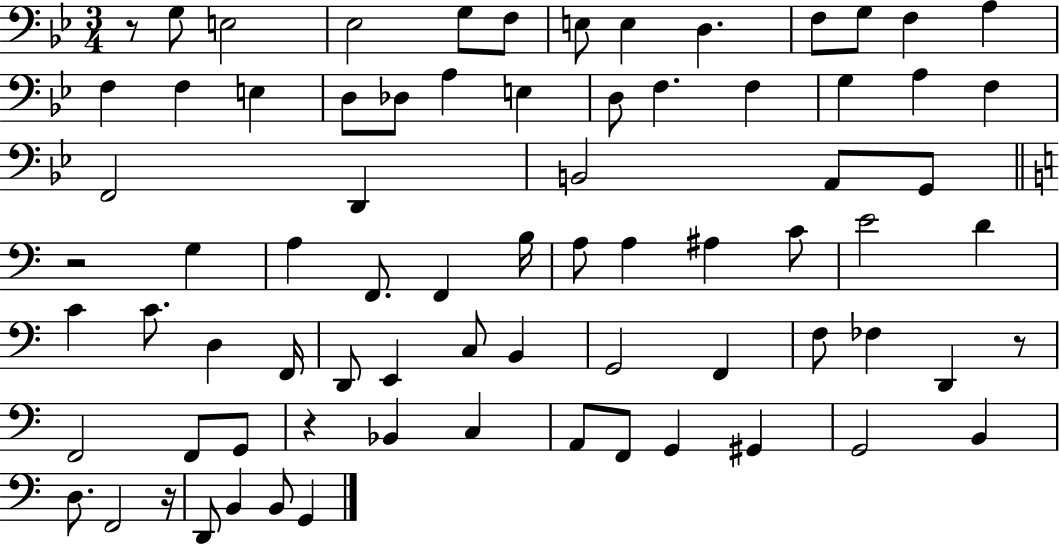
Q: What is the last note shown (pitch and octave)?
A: G2